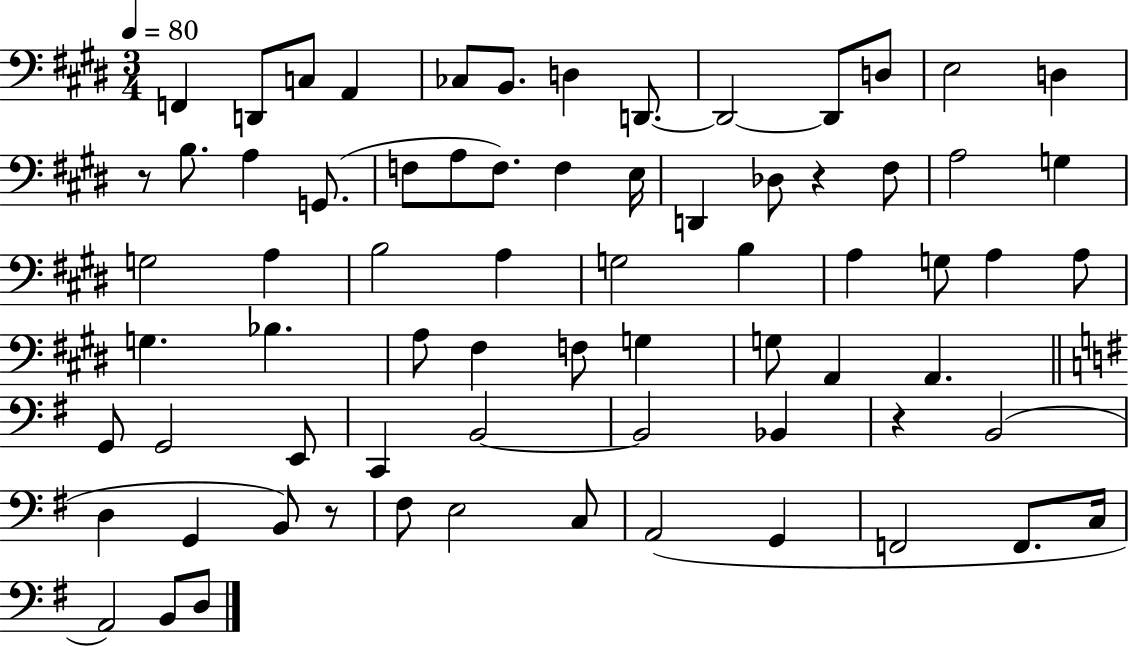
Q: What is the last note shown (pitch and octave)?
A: D3